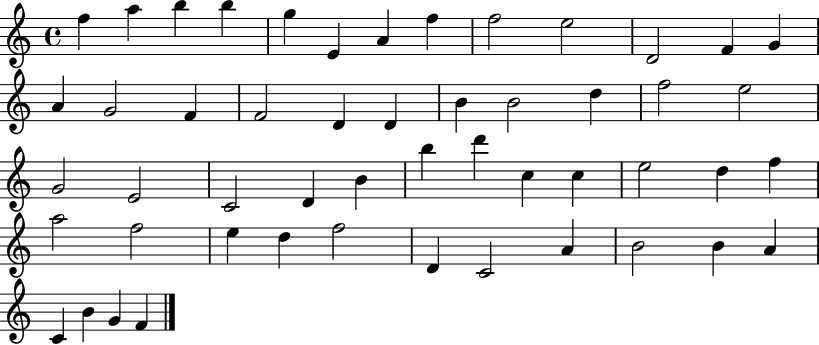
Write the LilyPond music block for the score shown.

{
  \clef treble
  \time 4/4
  \defaultTimeSignature
  \key c \major
  f''4 a''4 b''4 b''4 | g''4 e'4 a'4 f''4 | f''2 e''2 | d'2 f'4 g'4 | \break a'4 g'2 f'4 | f'2 d'4 d'4 | b'4 b'2 d''4 | f''2 e''2 | \break g'2 e'2 | c'2 d'4 b'4 | b''4 d'''4 c''4 c''4 | e''2 d''4 f''4 | \break a''2 f''2 | e''4 d''4 f''2 | d'4 c'2 a'4 | b'2 b'4 a'4 | \break c'4 b'4 g'4 f'4 | \bar "|."
}